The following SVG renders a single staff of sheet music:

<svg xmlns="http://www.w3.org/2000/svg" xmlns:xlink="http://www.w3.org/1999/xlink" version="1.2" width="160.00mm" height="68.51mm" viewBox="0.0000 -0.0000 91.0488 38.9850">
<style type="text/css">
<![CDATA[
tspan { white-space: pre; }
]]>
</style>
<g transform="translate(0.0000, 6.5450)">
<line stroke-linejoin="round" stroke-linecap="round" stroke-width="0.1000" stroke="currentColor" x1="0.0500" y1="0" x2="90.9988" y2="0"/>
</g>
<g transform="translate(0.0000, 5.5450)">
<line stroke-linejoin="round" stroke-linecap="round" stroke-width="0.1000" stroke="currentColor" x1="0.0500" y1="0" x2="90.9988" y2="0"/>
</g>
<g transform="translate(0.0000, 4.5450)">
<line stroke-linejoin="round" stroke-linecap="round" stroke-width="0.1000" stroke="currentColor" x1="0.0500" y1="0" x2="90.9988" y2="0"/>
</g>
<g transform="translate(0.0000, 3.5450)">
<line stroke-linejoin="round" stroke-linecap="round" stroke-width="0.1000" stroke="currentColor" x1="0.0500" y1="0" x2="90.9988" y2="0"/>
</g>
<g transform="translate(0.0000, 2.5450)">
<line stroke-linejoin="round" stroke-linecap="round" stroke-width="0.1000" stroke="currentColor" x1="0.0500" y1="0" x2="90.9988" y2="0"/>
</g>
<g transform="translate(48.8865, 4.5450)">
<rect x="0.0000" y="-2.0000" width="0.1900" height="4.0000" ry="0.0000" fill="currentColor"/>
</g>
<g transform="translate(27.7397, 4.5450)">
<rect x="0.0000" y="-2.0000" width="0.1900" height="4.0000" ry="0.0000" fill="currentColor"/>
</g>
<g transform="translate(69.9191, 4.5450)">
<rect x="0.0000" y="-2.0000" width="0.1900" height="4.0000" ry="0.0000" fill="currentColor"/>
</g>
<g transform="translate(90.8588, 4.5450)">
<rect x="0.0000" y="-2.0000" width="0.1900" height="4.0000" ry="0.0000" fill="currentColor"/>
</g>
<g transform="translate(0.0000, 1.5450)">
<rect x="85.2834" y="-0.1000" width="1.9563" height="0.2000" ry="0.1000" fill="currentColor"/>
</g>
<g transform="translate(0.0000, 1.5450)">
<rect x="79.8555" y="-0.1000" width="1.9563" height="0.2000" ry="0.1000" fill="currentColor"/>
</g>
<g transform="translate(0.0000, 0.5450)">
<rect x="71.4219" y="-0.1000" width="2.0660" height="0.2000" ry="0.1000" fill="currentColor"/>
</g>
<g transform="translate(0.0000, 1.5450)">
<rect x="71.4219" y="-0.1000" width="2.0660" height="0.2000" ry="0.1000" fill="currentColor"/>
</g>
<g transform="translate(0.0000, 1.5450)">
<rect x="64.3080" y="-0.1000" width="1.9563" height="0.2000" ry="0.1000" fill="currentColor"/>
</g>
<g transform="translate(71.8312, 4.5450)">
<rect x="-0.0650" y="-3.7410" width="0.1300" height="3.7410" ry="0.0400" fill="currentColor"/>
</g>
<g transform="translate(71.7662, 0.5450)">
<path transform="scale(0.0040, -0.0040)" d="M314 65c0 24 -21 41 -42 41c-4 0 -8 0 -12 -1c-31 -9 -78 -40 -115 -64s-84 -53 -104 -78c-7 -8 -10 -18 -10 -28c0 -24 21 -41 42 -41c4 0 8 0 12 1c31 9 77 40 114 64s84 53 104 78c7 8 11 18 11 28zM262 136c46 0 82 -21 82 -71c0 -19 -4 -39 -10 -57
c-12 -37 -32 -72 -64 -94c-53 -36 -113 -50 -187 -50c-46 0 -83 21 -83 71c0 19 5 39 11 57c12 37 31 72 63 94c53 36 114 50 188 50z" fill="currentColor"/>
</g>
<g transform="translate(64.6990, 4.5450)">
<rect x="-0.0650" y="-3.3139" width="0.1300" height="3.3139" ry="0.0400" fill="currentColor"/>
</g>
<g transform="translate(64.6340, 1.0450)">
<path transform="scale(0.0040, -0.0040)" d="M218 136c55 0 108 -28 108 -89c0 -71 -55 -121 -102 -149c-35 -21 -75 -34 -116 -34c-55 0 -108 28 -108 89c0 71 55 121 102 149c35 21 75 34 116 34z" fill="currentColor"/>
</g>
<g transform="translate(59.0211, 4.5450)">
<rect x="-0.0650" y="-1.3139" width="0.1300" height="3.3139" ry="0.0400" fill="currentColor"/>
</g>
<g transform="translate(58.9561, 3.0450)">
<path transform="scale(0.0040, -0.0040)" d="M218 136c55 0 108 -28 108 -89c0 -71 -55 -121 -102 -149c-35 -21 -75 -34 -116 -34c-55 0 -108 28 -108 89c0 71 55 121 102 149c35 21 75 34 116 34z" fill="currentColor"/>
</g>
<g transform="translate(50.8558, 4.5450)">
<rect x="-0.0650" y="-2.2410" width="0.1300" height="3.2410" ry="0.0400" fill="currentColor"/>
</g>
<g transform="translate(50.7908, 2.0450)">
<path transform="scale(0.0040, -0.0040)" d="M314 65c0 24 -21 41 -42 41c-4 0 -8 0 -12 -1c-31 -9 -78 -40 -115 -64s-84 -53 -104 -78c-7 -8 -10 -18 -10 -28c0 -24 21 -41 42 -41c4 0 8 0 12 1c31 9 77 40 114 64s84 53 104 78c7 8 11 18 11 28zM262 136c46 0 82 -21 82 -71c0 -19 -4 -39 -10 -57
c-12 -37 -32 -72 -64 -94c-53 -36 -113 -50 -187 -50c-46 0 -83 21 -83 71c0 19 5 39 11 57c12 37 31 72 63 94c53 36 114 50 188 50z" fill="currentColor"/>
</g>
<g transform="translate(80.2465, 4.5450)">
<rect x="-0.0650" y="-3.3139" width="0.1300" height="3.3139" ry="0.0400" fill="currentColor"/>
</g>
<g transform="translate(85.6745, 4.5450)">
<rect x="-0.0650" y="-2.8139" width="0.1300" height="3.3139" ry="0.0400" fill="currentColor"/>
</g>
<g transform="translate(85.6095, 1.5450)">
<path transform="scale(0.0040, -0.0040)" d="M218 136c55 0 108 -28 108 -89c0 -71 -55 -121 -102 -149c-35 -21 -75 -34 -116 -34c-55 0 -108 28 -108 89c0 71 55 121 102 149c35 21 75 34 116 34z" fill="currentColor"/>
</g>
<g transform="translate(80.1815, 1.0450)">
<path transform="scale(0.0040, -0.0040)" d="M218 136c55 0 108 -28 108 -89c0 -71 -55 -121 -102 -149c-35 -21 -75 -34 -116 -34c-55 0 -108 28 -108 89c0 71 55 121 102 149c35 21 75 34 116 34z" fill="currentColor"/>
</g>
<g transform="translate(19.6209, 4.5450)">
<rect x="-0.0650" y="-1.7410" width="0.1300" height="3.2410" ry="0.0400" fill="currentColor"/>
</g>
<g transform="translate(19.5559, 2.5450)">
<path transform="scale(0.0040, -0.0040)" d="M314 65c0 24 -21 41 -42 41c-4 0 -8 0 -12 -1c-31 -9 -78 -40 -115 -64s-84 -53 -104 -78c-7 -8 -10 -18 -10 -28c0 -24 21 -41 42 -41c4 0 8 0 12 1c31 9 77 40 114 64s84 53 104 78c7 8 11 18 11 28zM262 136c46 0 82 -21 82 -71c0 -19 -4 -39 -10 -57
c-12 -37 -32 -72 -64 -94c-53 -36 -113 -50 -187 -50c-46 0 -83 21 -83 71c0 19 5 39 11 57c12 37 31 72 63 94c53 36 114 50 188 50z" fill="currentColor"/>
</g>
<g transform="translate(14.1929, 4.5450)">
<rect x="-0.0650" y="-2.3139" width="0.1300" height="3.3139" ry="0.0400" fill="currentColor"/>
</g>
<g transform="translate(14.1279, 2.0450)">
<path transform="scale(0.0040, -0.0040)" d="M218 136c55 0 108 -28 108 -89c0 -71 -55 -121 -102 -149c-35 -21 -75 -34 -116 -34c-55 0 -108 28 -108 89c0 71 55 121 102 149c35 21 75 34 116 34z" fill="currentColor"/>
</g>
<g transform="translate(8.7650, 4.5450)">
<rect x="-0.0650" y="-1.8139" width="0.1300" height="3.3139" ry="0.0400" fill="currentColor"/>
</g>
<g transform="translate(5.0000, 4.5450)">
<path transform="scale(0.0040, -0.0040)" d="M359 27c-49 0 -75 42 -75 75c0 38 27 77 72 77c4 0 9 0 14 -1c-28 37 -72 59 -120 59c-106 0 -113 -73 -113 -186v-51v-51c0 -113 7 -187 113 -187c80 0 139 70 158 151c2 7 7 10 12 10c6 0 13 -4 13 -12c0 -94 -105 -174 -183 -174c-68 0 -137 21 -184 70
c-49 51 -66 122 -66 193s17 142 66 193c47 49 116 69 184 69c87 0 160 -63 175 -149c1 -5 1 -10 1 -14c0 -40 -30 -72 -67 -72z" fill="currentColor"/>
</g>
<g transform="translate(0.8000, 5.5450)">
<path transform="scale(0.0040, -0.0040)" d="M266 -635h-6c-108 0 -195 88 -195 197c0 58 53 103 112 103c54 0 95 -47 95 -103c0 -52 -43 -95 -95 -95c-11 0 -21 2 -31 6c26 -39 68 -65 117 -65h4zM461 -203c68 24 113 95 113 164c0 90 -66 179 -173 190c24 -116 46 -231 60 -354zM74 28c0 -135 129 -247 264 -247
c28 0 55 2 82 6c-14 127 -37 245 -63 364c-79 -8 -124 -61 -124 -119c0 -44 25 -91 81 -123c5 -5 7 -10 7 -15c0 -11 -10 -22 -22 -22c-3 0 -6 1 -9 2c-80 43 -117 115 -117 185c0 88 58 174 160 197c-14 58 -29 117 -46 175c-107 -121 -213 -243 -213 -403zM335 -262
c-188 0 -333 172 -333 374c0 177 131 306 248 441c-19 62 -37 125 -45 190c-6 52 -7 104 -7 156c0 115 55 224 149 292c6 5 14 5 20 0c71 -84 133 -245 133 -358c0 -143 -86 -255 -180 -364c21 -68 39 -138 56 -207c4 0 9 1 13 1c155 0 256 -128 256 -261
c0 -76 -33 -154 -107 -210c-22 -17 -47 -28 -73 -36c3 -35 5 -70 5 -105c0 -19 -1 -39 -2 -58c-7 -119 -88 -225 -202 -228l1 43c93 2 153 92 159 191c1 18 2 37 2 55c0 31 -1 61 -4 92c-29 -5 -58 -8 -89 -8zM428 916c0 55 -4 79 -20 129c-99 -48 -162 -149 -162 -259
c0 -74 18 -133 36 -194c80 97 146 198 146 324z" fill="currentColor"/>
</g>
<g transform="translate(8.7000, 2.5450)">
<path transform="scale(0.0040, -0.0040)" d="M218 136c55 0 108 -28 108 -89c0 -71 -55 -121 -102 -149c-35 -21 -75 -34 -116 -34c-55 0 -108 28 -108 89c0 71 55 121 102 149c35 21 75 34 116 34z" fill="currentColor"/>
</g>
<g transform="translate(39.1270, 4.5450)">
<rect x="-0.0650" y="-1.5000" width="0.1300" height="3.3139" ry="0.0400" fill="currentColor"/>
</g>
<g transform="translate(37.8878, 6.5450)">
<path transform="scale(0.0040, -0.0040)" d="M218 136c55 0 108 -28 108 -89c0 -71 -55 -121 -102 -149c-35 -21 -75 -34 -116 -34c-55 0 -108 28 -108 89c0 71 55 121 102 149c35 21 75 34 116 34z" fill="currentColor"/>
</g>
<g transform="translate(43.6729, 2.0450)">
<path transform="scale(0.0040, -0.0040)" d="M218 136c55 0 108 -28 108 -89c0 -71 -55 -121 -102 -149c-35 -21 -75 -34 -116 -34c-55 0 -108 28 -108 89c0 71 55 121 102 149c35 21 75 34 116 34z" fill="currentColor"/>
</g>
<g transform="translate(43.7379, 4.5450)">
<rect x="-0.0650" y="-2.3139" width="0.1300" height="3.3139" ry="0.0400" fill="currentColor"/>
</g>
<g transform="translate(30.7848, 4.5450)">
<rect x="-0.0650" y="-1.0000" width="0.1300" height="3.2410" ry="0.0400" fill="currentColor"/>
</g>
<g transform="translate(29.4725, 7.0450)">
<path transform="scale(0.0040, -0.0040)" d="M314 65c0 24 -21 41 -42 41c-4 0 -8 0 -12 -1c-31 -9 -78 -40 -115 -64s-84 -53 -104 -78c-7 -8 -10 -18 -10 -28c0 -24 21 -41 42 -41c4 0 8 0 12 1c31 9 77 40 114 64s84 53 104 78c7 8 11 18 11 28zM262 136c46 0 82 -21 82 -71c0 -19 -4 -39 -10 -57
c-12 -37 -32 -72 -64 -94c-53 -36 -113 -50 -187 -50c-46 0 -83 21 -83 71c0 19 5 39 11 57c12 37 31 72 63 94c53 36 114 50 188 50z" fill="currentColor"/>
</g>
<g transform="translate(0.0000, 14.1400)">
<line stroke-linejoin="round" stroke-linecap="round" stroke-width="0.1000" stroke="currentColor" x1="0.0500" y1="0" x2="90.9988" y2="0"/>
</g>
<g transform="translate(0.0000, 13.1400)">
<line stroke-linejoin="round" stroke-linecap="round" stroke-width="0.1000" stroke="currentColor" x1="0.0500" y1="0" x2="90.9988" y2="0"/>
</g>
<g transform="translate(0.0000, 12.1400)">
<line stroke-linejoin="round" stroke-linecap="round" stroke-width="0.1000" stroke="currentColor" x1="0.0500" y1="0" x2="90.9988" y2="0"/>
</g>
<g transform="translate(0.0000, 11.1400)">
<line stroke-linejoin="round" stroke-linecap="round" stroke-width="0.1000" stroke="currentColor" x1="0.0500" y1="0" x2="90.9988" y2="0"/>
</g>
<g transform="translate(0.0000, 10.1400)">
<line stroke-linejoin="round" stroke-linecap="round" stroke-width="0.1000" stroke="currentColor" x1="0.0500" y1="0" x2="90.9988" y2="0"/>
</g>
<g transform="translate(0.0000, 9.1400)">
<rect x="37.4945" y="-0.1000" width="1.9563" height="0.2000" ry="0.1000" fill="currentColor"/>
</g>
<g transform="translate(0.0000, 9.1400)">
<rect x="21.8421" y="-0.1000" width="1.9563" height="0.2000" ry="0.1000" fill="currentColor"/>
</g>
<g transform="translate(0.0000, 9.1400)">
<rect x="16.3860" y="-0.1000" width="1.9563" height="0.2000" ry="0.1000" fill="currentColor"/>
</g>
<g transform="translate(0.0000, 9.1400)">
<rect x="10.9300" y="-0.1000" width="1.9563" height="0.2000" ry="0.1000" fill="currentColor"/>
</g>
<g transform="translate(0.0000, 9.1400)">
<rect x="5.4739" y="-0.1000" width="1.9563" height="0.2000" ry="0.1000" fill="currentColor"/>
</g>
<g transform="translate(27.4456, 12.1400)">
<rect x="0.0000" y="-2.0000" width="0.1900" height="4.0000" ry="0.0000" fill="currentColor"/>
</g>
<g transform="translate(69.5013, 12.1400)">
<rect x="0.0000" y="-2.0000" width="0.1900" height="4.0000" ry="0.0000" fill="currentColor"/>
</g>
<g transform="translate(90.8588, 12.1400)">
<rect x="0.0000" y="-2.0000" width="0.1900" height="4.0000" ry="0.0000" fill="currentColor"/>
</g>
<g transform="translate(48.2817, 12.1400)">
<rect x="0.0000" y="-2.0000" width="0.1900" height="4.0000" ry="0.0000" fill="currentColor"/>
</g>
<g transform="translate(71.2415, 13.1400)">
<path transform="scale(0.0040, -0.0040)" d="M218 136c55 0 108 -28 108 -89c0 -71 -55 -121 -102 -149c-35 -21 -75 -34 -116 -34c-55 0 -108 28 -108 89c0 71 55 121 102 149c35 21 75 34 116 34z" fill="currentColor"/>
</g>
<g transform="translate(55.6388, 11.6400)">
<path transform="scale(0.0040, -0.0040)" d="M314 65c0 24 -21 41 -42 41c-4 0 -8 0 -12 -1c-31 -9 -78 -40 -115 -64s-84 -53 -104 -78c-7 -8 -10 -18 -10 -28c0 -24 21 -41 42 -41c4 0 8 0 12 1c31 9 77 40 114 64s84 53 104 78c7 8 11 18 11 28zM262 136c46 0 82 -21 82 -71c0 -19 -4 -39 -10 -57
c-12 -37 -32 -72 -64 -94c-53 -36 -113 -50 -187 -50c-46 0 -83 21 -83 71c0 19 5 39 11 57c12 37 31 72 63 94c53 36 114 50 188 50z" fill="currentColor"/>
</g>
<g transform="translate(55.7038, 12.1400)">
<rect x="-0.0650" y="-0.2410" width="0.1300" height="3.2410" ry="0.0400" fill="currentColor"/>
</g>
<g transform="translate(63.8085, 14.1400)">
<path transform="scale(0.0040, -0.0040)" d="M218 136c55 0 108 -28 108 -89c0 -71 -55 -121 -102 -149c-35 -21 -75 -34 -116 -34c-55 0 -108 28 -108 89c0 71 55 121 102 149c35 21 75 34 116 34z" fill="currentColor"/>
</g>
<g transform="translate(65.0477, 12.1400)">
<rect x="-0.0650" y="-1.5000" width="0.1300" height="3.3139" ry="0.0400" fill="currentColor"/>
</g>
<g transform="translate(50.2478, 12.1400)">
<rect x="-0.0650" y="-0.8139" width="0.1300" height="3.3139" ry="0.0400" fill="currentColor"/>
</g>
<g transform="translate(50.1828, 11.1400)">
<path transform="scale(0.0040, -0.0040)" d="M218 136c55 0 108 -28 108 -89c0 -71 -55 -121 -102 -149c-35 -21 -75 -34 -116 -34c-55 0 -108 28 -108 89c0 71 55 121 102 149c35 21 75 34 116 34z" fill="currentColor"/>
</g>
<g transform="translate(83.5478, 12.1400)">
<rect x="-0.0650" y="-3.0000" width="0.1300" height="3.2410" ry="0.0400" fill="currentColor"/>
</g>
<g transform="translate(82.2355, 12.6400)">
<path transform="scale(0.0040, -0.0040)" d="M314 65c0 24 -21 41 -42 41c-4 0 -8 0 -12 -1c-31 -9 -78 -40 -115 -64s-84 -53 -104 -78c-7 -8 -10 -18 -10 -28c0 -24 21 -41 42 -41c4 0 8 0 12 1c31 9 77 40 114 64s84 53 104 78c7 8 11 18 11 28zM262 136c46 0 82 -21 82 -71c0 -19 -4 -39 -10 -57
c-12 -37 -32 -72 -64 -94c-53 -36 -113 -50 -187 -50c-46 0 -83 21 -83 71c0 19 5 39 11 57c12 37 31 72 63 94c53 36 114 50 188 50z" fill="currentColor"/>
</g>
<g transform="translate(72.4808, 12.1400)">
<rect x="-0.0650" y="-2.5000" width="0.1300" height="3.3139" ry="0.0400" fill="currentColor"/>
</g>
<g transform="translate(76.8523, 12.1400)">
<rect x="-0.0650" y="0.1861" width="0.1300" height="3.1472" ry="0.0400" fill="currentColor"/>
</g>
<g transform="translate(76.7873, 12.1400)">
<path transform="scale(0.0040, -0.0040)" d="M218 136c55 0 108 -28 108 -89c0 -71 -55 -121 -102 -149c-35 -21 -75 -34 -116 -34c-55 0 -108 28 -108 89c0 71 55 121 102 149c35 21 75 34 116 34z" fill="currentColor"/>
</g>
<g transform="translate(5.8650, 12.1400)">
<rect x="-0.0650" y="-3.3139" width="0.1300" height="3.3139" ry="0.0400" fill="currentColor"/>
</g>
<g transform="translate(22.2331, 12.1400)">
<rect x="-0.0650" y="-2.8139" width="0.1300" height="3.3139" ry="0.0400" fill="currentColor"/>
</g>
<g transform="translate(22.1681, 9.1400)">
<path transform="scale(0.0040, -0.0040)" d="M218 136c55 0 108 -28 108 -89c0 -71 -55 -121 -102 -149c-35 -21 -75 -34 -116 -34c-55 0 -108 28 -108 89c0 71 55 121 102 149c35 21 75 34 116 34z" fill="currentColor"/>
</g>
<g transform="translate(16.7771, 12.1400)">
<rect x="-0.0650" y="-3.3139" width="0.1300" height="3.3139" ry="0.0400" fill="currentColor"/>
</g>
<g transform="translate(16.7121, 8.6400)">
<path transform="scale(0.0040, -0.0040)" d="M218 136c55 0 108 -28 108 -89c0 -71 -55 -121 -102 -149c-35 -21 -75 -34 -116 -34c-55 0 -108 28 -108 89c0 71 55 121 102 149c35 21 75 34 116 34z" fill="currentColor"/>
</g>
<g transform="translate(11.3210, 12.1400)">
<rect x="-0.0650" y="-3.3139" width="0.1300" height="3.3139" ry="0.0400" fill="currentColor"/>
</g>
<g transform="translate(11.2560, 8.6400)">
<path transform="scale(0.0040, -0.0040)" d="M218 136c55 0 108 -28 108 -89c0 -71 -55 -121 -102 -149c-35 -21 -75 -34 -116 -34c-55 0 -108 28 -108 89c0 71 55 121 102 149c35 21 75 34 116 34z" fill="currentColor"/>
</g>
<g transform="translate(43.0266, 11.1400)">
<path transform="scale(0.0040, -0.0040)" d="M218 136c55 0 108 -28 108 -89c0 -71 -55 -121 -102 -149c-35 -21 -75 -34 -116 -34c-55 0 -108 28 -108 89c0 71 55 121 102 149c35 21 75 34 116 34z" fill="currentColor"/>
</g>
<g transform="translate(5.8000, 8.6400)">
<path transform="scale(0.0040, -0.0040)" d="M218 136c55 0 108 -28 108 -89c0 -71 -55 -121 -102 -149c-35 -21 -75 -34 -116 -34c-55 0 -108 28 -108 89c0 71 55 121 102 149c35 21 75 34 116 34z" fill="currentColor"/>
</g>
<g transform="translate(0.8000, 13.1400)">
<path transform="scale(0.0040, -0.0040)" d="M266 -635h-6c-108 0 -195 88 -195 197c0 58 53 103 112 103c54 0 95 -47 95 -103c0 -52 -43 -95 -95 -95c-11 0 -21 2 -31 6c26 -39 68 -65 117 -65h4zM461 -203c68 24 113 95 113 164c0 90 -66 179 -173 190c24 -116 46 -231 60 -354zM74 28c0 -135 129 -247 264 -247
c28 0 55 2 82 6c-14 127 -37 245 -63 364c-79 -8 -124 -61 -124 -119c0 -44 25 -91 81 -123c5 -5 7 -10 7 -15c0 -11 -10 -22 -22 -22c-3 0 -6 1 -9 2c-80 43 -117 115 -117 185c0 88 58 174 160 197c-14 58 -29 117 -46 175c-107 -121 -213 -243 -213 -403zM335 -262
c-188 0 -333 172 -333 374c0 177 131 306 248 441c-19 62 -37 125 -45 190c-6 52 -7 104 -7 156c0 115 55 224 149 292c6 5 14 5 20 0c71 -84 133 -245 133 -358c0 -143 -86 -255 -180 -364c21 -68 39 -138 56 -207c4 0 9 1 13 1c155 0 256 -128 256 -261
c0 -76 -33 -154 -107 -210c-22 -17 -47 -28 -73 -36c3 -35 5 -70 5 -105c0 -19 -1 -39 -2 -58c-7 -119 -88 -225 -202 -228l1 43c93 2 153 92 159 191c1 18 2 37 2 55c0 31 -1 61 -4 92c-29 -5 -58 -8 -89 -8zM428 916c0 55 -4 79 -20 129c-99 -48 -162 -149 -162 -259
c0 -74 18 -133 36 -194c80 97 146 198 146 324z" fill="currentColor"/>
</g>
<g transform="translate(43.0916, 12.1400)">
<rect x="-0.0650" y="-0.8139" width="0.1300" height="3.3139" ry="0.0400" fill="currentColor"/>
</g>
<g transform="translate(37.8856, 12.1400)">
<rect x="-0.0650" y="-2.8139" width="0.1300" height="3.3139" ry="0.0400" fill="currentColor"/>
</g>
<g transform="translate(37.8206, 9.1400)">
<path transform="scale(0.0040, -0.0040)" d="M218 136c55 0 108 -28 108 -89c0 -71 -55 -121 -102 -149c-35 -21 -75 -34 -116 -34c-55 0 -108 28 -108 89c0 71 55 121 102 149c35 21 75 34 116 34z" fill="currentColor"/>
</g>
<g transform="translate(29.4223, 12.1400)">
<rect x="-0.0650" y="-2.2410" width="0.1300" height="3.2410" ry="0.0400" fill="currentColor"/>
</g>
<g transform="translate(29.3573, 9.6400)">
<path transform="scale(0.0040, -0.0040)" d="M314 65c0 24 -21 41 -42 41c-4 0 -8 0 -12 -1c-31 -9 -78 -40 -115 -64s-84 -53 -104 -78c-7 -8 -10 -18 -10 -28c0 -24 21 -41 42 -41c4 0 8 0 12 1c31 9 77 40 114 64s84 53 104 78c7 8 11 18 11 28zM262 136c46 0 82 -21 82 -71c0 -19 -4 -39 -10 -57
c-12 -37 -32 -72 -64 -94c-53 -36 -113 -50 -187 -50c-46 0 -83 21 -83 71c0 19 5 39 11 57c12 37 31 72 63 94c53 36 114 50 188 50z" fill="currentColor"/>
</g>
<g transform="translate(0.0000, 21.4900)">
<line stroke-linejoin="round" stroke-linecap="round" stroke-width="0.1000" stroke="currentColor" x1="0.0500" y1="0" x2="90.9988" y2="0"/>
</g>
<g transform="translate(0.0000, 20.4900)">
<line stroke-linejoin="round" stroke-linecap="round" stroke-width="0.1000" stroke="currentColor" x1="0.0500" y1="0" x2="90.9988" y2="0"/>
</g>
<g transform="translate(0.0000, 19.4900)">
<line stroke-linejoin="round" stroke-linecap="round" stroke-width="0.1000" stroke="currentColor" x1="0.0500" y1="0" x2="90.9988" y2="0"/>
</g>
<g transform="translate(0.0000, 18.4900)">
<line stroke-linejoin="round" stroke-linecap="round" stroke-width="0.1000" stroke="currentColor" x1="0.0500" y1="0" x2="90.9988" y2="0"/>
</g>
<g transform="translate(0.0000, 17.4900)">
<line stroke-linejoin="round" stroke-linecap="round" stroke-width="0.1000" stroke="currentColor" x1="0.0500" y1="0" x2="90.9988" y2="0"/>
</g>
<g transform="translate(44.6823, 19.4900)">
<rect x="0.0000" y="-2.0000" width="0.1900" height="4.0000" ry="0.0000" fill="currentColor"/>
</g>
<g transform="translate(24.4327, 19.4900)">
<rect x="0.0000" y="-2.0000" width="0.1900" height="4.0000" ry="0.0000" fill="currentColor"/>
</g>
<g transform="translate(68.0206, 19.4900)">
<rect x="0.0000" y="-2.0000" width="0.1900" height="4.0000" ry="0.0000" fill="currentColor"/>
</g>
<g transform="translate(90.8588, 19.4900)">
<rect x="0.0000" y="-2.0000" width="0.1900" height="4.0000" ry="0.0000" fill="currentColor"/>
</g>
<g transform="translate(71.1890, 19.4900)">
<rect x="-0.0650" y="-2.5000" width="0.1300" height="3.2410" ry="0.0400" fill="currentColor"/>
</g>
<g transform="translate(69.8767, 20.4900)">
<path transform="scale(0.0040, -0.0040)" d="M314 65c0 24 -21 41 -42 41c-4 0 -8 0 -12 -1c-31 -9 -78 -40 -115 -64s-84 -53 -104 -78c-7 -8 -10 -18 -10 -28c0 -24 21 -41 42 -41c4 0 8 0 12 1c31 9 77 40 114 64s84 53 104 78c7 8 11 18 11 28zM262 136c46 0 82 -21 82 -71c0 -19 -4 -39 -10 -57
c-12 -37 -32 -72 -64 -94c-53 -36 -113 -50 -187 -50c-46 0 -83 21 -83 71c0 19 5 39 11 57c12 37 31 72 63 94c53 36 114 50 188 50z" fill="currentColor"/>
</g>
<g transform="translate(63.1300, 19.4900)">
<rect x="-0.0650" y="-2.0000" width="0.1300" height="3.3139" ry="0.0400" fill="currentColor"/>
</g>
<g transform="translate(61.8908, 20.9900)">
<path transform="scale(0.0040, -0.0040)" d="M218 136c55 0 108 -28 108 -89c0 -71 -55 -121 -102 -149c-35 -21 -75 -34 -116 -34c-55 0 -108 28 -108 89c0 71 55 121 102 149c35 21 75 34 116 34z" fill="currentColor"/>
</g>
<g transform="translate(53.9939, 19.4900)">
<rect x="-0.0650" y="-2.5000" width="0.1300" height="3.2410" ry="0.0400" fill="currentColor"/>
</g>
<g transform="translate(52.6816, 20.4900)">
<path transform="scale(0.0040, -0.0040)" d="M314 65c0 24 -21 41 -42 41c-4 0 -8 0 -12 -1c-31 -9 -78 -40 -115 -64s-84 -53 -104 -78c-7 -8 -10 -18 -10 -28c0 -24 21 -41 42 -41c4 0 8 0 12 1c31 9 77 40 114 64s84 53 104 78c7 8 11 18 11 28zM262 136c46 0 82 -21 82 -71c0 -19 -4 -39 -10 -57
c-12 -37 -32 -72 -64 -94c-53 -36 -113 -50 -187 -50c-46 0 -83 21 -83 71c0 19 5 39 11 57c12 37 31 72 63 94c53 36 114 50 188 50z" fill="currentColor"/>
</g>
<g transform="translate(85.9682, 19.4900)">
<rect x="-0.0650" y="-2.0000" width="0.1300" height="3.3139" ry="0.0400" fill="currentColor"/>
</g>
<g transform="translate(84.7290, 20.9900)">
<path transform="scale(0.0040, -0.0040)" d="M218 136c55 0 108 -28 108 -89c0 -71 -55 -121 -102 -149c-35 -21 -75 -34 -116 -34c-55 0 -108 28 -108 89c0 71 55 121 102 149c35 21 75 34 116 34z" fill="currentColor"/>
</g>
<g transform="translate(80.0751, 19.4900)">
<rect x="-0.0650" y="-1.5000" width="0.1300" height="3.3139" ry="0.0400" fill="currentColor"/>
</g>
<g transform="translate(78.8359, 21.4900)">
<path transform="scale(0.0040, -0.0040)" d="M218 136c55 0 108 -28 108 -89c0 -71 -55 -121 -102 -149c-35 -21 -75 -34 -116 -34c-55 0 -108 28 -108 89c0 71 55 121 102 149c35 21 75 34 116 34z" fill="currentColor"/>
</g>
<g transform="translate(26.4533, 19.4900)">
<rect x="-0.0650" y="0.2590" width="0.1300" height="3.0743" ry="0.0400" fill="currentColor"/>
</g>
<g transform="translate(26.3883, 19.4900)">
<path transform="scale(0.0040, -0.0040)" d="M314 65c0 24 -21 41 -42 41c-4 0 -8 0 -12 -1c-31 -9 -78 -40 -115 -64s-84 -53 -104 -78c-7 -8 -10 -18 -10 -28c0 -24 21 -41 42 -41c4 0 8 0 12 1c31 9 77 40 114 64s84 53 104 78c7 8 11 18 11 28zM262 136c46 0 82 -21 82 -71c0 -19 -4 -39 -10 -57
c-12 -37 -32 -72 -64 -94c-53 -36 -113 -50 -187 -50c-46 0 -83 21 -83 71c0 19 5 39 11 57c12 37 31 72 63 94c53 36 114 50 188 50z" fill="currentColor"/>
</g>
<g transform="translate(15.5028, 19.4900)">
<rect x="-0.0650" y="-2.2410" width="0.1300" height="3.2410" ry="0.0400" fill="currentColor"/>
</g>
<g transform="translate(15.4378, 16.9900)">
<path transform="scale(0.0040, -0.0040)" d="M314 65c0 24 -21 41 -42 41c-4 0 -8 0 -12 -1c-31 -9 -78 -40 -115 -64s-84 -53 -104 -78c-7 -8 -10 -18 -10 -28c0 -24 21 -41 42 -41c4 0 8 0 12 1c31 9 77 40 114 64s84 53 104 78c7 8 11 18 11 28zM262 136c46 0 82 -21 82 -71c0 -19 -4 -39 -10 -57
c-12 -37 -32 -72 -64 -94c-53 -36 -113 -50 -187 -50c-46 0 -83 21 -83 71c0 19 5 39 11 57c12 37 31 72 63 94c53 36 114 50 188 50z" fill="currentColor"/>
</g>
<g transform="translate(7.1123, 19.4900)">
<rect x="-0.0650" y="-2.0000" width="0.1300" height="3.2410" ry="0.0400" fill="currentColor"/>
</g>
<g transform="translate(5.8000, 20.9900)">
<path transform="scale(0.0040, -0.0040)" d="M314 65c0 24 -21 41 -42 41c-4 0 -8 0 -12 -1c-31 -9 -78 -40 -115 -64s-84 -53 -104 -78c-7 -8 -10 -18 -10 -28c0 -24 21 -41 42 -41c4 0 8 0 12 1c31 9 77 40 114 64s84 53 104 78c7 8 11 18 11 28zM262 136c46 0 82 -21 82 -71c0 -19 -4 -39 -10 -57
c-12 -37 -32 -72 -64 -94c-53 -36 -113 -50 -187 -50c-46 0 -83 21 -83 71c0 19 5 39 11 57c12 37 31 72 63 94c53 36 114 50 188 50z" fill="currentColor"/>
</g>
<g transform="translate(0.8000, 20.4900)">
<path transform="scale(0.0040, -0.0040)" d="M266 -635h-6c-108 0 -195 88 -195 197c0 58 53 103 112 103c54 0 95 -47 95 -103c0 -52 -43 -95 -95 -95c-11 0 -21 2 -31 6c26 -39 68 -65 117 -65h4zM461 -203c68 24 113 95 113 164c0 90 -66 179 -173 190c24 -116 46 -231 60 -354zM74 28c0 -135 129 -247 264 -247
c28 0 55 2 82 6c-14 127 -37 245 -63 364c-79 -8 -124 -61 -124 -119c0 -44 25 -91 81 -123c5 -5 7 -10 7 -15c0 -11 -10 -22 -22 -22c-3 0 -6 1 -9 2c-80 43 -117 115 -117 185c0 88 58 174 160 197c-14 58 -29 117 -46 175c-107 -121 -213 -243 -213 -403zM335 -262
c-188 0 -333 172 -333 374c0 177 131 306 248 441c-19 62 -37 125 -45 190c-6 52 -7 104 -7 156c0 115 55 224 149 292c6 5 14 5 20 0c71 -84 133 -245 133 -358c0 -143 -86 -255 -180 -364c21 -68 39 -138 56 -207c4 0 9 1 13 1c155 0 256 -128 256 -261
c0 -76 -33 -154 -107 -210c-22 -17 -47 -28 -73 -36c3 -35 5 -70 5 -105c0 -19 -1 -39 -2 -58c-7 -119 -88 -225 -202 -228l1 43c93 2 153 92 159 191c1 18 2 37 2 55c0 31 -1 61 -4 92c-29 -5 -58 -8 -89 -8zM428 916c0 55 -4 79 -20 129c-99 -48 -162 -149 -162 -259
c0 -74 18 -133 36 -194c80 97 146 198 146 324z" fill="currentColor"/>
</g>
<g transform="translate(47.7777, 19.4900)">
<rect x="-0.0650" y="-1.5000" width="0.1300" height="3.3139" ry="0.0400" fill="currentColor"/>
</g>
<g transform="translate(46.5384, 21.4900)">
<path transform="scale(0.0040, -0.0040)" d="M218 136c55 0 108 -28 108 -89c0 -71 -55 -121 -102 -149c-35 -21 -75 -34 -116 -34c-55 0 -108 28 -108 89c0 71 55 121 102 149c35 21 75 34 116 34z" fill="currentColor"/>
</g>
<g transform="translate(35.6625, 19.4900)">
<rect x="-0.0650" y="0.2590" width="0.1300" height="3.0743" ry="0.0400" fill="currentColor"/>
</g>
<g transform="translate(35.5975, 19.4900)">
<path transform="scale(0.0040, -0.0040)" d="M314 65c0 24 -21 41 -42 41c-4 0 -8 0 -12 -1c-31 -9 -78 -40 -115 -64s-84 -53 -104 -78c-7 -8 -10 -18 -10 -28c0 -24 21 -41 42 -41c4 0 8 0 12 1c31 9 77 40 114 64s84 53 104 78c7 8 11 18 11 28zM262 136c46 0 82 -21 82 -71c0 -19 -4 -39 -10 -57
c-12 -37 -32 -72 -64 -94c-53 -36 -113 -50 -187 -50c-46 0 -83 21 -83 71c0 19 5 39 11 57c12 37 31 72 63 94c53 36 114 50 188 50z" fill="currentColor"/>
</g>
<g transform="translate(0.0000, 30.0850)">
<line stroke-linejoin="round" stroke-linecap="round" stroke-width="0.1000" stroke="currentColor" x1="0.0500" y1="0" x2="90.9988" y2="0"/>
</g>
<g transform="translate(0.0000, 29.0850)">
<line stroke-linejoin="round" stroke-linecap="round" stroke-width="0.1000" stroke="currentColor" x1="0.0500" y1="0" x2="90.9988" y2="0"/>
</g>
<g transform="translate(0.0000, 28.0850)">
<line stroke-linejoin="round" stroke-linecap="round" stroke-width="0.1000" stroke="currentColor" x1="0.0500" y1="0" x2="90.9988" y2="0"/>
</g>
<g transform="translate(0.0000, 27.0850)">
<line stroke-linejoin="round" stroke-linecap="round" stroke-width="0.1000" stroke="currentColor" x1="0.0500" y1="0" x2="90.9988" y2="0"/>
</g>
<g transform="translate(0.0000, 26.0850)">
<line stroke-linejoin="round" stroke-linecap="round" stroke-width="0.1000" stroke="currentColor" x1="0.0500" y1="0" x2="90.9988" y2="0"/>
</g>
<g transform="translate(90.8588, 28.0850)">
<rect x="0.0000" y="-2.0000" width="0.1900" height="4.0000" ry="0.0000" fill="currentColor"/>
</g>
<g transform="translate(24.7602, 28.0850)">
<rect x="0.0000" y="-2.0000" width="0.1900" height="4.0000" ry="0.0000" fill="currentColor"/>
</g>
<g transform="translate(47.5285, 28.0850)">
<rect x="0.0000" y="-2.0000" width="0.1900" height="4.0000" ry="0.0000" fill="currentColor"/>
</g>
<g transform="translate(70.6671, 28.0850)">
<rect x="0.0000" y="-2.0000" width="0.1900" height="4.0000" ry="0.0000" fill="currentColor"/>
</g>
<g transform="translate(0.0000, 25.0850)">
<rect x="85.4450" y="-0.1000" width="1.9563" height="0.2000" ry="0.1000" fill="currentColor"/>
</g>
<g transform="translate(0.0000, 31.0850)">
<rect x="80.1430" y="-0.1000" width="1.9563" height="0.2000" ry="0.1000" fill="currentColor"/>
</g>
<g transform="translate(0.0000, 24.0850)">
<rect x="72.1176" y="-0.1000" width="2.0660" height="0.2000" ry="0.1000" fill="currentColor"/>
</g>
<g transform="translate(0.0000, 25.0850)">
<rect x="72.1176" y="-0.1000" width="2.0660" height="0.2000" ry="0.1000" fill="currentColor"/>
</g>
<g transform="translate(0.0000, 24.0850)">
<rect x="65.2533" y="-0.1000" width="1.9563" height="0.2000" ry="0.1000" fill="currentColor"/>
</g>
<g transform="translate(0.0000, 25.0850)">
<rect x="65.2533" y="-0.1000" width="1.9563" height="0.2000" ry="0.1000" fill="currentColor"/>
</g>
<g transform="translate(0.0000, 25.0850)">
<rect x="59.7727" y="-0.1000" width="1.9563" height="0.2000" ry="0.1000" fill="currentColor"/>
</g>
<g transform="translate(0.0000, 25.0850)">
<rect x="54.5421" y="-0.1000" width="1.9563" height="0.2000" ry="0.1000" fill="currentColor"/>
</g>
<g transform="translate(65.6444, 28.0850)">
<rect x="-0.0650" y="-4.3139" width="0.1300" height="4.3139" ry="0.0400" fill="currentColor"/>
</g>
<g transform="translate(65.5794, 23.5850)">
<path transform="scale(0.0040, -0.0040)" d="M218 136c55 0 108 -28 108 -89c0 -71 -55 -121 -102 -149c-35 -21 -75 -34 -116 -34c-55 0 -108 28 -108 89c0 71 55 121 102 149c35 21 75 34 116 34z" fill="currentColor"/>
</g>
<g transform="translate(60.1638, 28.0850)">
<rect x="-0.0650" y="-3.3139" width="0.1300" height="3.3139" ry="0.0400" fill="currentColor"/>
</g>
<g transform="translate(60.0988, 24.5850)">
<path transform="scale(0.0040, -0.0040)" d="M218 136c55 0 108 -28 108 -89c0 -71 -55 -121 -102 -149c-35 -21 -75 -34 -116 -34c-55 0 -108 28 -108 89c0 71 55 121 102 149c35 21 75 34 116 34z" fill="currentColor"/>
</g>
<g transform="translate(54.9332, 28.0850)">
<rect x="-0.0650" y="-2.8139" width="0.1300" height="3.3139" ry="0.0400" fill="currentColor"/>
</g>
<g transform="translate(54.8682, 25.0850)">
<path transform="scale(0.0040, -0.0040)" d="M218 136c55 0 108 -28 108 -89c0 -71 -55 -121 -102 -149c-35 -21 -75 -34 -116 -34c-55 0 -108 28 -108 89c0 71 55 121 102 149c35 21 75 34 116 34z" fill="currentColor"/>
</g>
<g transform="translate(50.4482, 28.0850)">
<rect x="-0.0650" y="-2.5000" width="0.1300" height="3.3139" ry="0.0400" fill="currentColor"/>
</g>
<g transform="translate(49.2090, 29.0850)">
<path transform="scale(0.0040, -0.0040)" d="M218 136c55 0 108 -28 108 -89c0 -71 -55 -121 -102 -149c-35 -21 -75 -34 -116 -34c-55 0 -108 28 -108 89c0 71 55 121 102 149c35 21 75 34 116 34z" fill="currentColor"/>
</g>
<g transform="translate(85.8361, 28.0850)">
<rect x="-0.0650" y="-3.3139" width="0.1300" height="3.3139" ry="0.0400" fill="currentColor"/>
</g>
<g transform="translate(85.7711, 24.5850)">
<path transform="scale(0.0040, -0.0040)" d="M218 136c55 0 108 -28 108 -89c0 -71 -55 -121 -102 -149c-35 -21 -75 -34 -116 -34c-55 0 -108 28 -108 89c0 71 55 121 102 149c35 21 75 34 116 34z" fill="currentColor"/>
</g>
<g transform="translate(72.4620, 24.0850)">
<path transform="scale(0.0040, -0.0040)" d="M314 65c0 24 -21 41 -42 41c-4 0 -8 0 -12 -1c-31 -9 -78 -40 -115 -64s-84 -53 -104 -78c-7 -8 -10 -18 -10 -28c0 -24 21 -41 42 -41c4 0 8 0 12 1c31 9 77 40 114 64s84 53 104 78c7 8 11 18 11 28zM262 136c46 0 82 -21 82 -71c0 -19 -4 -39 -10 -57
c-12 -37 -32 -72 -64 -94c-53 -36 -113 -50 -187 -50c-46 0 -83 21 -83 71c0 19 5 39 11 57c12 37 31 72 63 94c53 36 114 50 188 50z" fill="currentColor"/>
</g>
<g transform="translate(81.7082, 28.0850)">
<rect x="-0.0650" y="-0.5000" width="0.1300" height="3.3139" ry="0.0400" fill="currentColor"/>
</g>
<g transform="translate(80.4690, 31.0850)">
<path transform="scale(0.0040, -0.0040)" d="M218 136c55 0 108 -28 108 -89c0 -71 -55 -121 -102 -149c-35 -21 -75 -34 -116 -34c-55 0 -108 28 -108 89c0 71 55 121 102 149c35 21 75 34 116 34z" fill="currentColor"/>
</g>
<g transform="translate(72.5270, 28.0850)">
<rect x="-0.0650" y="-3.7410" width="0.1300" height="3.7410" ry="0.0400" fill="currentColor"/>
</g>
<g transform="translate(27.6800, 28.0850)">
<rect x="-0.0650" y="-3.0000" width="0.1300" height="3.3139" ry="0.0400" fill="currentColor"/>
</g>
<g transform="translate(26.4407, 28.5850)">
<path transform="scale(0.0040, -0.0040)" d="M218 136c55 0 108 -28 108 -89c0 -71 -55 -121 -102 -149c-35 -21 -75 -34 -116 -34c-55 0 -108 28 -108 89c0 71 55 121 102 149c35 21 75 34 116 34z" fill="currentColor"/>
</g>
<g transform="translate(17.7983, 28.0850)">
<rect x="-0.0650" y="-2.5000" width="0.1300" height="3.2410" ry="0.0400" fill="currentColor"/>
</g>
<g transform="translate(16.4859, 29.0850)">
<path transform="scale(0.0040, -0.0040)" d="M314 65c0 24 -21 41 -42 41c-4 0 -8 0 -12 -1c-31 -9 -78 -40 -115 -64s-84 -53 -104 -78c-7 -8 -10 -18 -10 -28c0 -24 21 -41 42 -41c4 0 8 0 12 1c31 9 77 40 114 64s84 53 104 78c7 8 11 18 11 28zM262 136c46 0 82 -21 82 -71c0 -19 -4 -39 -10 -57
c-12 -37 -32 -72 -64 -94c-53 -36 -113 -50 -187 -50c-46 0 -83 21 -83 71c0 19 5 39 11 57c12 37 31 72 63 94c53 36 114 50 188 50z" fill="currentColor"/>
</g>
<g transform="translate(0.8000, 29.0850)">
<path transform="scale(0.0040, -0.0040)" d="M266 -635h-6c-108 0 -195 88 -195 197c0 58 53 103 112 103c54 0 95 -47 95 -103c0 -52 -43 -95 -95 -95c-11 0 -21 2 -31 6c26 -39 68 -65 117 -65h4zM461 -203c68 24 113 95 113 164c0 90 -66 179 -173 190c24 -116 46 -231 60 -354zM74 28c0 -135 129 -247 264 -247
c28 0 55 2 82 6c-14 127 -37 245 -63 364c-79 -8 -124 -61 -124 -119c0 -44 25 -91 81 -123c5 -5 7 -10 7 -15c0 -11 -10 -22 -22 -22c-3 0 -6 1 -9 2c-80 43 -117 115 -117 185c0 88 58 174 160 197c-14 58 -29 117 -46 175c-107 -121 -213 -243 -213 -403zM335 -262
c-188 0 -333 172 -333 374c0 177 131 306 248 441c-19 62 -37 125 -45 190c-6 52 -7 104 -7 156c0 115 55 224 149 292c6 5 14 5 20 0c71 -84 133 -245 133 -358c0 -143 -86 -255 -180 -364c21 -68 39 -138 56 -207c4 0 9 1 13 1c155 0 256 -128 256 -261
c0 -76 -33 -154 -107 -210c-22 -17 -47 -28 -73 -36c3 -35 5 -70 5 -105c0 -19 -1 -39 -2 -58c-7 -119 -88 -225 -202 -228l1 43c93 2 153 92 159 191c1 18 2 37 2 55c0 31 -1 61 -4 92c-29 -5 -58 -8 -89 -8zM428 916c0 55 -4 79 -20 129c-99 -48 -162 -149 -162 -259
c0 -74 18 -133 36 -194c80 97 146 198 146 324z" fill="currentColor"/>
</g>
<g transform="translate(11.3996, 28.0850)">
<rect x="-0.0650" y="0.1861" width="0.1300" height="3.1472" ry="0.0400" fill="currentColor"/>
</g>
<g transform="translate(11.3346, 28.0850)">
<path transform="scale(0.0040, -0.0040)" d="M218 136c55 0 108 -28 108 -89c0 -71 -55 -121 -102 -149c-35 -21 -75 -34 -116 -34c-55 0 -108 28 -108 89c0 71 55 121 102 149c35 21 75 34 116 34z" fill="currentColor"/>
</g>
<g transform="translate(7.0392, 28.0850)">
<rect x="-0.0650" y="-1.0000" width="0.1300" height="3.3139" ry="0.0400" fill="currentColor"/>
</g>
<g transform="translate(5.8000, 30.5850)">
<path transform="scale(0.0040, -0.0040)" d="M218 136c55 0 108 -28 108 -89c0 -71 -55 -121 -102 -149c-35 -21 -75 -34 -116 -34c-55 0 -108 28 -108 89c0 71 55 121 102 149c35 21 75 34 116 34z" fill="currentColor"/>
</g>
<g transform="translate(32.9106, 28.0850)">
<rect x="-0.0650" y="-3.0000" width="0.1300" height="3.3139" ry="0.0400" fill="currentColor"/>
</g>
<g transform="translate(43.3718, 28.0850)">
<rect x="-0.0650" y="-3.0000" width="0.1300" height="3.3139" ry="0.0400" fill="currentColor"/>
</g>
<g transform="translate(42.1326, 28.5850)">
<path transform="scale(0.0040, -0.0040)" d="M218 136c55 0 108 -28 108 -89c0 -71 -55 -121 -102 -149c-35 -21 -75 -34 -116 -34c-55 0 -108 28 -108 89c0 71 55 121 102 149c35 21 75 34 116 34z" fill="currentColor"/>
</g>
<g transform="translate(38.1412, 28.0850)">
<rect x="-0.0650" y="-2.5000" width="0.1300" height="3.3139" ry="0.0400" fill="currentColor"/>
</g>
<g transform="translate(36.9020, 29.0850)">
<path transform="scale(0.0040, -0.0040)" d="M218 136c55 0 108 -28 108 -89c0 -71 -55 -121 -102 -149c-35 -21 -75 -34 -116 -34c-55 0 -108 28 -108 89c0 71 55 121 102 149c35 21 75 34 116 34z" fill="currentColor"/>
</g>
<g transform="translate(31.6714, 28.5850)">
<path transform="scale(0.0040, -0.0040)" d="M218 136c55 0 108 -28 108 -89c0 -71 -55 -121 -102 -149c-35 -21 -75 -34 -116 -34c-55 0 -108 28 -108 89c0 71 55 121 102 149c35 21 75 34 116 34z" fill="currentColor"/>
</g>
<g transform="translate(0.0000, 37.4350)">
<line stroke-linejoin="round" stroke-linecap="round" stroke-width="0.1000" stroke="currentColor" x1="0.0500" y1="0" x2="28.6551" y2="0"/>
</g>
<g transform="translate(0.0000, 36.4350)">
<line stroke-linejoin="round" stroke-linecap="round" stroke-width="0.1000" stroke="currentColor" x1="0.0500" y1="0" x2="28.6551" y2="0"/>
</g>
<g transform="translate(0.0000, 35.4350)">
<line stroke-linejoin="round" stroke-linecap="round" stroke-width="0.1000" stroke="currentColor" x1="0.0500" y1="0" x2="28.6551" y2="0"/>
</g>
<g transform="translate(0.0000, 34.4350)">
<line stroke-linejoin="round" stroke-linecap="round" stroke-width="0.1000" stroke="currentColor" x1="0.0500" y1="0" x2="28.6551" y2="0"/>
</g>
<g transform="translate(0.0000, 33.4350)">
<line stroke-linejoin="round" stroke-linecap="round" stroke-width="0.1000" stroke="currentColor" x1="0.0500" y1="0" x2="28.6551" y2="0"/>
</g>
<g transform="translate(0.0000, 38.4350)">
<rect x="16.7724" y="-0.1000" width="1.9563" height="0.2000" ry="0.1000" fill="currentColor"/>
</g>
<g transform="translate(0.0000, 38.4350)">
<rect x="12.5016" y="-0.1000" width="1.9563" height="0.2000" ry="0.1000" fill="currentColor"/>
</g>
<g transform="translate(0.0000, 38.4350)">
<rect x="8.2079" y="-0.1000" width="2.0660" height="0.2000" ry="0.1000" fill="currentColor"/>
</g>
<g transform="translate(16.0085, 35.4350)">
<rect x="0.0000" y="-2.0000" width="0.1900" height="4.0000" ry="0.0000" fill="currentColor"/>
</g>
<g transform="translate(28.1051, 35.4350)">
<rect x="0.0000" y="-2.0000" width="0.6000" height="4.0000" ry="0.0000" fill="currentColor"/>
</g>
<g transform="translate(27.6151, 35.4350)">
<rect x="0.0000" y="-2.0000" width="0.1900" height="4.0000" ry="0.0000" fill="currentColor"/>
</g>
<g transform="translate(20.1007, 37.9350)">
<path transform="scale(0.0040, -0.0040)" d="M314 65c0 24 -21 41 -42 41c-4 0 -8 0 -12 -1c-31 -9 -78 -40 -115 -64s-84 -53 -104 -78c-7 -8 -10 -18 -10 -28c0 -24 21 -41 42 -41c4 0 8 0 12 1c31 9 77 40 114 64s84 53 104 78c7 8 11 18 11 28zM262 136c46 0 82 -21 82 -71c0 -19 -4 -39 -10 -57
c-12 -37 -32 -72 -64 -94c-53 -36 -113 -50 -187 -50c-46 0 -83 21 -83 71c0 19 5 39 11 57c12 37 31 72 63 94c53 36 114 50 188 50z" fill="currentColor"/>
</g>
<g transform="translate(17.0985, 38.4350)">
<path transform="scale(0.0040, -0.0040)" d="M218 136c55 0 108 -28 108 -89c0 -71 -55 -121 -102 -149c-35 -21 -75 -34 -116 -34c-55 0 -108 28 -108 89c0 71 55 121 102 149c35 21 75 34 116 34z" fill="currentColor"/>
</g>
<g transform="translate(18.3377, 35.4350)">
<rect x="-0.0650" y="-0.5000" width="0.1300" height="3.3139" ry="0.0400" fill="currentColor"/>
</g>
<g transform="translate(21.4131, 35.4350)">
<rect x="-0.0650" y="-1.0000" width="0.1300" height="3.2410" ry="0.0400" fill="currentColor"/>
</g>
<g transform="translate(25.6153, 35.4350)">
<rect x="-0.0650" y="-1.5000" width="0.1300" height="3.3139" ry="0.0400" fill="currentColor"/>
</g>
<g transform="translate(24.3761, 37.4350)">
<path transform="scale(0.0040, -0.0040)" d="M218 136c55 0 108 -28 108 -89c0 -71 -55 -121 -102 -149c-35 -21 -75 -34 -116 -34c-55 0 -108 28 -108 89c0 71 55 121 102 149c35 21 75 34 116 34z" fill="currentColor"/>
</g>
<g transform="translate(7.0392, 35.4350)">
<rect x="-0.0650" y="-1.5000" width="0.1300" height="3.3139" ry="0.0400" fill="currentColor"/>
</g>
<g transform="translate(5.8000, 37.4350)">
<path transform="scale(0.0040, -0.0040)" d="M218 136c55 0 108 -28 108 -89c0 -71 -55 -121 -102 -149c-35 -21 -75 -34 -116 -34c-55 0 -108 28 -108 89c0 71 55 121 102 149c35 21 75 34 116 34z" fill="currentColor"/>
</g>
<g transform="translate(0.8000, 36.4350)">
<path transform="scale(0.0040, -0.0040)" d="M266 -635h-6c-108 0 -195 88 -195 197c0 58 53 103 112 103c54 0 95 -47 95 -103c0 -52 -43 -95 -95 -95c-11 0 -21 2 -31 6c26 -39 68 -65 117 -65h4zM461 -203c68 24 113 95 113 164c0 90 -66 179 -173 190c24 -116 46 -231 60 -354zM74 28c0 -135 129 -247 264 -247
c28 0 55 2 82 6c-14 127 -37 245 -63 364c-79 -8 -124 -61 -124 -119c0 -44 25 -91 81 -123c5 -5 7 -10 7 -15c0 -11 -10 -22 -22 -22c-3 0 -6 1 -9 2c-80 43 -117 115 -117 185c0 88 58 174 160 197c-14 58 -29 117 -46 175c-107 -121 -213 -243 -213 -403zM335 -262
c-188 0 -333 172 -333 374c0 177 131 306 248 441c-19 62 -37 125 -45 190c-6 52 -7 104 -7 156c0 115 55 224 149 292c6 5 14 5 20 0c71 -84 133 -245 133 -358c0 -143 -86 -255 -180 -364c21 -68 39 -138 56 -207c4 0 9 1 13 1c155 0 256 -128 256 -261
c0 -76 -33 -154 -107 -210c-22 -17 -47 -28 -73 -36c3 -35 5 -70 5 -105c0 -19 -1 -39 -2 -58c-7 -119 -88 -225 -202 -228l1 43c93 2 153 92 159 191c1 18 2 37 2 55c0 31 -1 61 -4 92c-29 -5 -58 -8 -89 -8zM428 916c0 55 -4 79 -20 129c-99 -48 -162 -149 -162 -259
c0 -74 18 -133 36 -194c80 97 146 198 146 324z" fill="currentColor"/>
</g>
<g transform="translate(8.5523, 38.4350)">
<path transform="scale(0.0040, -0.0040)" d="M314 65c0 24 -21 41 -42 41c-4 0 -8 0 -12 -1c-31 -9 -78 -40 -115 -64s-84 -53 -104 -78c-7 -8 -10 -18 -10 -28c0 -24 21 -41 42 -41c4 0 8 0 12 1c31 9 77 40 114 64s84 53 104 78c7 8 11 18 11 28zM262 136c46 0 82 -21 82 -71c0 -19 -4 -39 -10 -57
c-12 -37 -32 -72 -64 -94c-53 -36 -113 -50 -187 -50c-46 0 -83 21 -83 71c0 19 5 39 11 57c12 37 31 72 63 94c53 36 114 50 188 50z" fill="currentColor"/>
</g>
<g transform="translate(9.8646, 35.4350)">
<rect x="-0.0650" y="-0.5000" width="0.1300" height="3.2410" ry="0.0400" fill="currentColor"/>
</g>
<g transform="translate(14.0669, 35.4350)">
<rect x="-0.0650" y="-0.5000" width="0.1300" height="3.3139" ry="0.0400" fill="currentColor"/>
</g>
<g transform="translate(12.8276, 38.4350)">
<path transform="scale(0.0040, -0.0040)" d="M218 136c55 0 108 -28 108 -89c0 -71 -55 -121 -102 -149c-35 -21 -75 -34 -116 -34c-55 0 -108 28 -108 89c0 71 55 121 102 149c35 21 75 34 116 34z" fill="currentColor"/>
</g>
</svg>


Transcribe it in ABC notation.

X:1
T:
M:C
L:1/8
K:C
f2 g2 f4 | D4 E2 g2 | g4 e2 b2 | c'4 b2 a2 |
b2 b2 b2 a2 | g4 a2 d2 | d2 c4 E2 | G2 B2 A4 |
F4 g4 | B4 B4 | E2 G4 F2 | G4 E2 F2 |
D2 B2 G4 | A2 A2 G2 A2 | G2 a2 b2 d'2 | c'4 C2 b2 |
E2 C4 C2 | C2 D4 E2 |]